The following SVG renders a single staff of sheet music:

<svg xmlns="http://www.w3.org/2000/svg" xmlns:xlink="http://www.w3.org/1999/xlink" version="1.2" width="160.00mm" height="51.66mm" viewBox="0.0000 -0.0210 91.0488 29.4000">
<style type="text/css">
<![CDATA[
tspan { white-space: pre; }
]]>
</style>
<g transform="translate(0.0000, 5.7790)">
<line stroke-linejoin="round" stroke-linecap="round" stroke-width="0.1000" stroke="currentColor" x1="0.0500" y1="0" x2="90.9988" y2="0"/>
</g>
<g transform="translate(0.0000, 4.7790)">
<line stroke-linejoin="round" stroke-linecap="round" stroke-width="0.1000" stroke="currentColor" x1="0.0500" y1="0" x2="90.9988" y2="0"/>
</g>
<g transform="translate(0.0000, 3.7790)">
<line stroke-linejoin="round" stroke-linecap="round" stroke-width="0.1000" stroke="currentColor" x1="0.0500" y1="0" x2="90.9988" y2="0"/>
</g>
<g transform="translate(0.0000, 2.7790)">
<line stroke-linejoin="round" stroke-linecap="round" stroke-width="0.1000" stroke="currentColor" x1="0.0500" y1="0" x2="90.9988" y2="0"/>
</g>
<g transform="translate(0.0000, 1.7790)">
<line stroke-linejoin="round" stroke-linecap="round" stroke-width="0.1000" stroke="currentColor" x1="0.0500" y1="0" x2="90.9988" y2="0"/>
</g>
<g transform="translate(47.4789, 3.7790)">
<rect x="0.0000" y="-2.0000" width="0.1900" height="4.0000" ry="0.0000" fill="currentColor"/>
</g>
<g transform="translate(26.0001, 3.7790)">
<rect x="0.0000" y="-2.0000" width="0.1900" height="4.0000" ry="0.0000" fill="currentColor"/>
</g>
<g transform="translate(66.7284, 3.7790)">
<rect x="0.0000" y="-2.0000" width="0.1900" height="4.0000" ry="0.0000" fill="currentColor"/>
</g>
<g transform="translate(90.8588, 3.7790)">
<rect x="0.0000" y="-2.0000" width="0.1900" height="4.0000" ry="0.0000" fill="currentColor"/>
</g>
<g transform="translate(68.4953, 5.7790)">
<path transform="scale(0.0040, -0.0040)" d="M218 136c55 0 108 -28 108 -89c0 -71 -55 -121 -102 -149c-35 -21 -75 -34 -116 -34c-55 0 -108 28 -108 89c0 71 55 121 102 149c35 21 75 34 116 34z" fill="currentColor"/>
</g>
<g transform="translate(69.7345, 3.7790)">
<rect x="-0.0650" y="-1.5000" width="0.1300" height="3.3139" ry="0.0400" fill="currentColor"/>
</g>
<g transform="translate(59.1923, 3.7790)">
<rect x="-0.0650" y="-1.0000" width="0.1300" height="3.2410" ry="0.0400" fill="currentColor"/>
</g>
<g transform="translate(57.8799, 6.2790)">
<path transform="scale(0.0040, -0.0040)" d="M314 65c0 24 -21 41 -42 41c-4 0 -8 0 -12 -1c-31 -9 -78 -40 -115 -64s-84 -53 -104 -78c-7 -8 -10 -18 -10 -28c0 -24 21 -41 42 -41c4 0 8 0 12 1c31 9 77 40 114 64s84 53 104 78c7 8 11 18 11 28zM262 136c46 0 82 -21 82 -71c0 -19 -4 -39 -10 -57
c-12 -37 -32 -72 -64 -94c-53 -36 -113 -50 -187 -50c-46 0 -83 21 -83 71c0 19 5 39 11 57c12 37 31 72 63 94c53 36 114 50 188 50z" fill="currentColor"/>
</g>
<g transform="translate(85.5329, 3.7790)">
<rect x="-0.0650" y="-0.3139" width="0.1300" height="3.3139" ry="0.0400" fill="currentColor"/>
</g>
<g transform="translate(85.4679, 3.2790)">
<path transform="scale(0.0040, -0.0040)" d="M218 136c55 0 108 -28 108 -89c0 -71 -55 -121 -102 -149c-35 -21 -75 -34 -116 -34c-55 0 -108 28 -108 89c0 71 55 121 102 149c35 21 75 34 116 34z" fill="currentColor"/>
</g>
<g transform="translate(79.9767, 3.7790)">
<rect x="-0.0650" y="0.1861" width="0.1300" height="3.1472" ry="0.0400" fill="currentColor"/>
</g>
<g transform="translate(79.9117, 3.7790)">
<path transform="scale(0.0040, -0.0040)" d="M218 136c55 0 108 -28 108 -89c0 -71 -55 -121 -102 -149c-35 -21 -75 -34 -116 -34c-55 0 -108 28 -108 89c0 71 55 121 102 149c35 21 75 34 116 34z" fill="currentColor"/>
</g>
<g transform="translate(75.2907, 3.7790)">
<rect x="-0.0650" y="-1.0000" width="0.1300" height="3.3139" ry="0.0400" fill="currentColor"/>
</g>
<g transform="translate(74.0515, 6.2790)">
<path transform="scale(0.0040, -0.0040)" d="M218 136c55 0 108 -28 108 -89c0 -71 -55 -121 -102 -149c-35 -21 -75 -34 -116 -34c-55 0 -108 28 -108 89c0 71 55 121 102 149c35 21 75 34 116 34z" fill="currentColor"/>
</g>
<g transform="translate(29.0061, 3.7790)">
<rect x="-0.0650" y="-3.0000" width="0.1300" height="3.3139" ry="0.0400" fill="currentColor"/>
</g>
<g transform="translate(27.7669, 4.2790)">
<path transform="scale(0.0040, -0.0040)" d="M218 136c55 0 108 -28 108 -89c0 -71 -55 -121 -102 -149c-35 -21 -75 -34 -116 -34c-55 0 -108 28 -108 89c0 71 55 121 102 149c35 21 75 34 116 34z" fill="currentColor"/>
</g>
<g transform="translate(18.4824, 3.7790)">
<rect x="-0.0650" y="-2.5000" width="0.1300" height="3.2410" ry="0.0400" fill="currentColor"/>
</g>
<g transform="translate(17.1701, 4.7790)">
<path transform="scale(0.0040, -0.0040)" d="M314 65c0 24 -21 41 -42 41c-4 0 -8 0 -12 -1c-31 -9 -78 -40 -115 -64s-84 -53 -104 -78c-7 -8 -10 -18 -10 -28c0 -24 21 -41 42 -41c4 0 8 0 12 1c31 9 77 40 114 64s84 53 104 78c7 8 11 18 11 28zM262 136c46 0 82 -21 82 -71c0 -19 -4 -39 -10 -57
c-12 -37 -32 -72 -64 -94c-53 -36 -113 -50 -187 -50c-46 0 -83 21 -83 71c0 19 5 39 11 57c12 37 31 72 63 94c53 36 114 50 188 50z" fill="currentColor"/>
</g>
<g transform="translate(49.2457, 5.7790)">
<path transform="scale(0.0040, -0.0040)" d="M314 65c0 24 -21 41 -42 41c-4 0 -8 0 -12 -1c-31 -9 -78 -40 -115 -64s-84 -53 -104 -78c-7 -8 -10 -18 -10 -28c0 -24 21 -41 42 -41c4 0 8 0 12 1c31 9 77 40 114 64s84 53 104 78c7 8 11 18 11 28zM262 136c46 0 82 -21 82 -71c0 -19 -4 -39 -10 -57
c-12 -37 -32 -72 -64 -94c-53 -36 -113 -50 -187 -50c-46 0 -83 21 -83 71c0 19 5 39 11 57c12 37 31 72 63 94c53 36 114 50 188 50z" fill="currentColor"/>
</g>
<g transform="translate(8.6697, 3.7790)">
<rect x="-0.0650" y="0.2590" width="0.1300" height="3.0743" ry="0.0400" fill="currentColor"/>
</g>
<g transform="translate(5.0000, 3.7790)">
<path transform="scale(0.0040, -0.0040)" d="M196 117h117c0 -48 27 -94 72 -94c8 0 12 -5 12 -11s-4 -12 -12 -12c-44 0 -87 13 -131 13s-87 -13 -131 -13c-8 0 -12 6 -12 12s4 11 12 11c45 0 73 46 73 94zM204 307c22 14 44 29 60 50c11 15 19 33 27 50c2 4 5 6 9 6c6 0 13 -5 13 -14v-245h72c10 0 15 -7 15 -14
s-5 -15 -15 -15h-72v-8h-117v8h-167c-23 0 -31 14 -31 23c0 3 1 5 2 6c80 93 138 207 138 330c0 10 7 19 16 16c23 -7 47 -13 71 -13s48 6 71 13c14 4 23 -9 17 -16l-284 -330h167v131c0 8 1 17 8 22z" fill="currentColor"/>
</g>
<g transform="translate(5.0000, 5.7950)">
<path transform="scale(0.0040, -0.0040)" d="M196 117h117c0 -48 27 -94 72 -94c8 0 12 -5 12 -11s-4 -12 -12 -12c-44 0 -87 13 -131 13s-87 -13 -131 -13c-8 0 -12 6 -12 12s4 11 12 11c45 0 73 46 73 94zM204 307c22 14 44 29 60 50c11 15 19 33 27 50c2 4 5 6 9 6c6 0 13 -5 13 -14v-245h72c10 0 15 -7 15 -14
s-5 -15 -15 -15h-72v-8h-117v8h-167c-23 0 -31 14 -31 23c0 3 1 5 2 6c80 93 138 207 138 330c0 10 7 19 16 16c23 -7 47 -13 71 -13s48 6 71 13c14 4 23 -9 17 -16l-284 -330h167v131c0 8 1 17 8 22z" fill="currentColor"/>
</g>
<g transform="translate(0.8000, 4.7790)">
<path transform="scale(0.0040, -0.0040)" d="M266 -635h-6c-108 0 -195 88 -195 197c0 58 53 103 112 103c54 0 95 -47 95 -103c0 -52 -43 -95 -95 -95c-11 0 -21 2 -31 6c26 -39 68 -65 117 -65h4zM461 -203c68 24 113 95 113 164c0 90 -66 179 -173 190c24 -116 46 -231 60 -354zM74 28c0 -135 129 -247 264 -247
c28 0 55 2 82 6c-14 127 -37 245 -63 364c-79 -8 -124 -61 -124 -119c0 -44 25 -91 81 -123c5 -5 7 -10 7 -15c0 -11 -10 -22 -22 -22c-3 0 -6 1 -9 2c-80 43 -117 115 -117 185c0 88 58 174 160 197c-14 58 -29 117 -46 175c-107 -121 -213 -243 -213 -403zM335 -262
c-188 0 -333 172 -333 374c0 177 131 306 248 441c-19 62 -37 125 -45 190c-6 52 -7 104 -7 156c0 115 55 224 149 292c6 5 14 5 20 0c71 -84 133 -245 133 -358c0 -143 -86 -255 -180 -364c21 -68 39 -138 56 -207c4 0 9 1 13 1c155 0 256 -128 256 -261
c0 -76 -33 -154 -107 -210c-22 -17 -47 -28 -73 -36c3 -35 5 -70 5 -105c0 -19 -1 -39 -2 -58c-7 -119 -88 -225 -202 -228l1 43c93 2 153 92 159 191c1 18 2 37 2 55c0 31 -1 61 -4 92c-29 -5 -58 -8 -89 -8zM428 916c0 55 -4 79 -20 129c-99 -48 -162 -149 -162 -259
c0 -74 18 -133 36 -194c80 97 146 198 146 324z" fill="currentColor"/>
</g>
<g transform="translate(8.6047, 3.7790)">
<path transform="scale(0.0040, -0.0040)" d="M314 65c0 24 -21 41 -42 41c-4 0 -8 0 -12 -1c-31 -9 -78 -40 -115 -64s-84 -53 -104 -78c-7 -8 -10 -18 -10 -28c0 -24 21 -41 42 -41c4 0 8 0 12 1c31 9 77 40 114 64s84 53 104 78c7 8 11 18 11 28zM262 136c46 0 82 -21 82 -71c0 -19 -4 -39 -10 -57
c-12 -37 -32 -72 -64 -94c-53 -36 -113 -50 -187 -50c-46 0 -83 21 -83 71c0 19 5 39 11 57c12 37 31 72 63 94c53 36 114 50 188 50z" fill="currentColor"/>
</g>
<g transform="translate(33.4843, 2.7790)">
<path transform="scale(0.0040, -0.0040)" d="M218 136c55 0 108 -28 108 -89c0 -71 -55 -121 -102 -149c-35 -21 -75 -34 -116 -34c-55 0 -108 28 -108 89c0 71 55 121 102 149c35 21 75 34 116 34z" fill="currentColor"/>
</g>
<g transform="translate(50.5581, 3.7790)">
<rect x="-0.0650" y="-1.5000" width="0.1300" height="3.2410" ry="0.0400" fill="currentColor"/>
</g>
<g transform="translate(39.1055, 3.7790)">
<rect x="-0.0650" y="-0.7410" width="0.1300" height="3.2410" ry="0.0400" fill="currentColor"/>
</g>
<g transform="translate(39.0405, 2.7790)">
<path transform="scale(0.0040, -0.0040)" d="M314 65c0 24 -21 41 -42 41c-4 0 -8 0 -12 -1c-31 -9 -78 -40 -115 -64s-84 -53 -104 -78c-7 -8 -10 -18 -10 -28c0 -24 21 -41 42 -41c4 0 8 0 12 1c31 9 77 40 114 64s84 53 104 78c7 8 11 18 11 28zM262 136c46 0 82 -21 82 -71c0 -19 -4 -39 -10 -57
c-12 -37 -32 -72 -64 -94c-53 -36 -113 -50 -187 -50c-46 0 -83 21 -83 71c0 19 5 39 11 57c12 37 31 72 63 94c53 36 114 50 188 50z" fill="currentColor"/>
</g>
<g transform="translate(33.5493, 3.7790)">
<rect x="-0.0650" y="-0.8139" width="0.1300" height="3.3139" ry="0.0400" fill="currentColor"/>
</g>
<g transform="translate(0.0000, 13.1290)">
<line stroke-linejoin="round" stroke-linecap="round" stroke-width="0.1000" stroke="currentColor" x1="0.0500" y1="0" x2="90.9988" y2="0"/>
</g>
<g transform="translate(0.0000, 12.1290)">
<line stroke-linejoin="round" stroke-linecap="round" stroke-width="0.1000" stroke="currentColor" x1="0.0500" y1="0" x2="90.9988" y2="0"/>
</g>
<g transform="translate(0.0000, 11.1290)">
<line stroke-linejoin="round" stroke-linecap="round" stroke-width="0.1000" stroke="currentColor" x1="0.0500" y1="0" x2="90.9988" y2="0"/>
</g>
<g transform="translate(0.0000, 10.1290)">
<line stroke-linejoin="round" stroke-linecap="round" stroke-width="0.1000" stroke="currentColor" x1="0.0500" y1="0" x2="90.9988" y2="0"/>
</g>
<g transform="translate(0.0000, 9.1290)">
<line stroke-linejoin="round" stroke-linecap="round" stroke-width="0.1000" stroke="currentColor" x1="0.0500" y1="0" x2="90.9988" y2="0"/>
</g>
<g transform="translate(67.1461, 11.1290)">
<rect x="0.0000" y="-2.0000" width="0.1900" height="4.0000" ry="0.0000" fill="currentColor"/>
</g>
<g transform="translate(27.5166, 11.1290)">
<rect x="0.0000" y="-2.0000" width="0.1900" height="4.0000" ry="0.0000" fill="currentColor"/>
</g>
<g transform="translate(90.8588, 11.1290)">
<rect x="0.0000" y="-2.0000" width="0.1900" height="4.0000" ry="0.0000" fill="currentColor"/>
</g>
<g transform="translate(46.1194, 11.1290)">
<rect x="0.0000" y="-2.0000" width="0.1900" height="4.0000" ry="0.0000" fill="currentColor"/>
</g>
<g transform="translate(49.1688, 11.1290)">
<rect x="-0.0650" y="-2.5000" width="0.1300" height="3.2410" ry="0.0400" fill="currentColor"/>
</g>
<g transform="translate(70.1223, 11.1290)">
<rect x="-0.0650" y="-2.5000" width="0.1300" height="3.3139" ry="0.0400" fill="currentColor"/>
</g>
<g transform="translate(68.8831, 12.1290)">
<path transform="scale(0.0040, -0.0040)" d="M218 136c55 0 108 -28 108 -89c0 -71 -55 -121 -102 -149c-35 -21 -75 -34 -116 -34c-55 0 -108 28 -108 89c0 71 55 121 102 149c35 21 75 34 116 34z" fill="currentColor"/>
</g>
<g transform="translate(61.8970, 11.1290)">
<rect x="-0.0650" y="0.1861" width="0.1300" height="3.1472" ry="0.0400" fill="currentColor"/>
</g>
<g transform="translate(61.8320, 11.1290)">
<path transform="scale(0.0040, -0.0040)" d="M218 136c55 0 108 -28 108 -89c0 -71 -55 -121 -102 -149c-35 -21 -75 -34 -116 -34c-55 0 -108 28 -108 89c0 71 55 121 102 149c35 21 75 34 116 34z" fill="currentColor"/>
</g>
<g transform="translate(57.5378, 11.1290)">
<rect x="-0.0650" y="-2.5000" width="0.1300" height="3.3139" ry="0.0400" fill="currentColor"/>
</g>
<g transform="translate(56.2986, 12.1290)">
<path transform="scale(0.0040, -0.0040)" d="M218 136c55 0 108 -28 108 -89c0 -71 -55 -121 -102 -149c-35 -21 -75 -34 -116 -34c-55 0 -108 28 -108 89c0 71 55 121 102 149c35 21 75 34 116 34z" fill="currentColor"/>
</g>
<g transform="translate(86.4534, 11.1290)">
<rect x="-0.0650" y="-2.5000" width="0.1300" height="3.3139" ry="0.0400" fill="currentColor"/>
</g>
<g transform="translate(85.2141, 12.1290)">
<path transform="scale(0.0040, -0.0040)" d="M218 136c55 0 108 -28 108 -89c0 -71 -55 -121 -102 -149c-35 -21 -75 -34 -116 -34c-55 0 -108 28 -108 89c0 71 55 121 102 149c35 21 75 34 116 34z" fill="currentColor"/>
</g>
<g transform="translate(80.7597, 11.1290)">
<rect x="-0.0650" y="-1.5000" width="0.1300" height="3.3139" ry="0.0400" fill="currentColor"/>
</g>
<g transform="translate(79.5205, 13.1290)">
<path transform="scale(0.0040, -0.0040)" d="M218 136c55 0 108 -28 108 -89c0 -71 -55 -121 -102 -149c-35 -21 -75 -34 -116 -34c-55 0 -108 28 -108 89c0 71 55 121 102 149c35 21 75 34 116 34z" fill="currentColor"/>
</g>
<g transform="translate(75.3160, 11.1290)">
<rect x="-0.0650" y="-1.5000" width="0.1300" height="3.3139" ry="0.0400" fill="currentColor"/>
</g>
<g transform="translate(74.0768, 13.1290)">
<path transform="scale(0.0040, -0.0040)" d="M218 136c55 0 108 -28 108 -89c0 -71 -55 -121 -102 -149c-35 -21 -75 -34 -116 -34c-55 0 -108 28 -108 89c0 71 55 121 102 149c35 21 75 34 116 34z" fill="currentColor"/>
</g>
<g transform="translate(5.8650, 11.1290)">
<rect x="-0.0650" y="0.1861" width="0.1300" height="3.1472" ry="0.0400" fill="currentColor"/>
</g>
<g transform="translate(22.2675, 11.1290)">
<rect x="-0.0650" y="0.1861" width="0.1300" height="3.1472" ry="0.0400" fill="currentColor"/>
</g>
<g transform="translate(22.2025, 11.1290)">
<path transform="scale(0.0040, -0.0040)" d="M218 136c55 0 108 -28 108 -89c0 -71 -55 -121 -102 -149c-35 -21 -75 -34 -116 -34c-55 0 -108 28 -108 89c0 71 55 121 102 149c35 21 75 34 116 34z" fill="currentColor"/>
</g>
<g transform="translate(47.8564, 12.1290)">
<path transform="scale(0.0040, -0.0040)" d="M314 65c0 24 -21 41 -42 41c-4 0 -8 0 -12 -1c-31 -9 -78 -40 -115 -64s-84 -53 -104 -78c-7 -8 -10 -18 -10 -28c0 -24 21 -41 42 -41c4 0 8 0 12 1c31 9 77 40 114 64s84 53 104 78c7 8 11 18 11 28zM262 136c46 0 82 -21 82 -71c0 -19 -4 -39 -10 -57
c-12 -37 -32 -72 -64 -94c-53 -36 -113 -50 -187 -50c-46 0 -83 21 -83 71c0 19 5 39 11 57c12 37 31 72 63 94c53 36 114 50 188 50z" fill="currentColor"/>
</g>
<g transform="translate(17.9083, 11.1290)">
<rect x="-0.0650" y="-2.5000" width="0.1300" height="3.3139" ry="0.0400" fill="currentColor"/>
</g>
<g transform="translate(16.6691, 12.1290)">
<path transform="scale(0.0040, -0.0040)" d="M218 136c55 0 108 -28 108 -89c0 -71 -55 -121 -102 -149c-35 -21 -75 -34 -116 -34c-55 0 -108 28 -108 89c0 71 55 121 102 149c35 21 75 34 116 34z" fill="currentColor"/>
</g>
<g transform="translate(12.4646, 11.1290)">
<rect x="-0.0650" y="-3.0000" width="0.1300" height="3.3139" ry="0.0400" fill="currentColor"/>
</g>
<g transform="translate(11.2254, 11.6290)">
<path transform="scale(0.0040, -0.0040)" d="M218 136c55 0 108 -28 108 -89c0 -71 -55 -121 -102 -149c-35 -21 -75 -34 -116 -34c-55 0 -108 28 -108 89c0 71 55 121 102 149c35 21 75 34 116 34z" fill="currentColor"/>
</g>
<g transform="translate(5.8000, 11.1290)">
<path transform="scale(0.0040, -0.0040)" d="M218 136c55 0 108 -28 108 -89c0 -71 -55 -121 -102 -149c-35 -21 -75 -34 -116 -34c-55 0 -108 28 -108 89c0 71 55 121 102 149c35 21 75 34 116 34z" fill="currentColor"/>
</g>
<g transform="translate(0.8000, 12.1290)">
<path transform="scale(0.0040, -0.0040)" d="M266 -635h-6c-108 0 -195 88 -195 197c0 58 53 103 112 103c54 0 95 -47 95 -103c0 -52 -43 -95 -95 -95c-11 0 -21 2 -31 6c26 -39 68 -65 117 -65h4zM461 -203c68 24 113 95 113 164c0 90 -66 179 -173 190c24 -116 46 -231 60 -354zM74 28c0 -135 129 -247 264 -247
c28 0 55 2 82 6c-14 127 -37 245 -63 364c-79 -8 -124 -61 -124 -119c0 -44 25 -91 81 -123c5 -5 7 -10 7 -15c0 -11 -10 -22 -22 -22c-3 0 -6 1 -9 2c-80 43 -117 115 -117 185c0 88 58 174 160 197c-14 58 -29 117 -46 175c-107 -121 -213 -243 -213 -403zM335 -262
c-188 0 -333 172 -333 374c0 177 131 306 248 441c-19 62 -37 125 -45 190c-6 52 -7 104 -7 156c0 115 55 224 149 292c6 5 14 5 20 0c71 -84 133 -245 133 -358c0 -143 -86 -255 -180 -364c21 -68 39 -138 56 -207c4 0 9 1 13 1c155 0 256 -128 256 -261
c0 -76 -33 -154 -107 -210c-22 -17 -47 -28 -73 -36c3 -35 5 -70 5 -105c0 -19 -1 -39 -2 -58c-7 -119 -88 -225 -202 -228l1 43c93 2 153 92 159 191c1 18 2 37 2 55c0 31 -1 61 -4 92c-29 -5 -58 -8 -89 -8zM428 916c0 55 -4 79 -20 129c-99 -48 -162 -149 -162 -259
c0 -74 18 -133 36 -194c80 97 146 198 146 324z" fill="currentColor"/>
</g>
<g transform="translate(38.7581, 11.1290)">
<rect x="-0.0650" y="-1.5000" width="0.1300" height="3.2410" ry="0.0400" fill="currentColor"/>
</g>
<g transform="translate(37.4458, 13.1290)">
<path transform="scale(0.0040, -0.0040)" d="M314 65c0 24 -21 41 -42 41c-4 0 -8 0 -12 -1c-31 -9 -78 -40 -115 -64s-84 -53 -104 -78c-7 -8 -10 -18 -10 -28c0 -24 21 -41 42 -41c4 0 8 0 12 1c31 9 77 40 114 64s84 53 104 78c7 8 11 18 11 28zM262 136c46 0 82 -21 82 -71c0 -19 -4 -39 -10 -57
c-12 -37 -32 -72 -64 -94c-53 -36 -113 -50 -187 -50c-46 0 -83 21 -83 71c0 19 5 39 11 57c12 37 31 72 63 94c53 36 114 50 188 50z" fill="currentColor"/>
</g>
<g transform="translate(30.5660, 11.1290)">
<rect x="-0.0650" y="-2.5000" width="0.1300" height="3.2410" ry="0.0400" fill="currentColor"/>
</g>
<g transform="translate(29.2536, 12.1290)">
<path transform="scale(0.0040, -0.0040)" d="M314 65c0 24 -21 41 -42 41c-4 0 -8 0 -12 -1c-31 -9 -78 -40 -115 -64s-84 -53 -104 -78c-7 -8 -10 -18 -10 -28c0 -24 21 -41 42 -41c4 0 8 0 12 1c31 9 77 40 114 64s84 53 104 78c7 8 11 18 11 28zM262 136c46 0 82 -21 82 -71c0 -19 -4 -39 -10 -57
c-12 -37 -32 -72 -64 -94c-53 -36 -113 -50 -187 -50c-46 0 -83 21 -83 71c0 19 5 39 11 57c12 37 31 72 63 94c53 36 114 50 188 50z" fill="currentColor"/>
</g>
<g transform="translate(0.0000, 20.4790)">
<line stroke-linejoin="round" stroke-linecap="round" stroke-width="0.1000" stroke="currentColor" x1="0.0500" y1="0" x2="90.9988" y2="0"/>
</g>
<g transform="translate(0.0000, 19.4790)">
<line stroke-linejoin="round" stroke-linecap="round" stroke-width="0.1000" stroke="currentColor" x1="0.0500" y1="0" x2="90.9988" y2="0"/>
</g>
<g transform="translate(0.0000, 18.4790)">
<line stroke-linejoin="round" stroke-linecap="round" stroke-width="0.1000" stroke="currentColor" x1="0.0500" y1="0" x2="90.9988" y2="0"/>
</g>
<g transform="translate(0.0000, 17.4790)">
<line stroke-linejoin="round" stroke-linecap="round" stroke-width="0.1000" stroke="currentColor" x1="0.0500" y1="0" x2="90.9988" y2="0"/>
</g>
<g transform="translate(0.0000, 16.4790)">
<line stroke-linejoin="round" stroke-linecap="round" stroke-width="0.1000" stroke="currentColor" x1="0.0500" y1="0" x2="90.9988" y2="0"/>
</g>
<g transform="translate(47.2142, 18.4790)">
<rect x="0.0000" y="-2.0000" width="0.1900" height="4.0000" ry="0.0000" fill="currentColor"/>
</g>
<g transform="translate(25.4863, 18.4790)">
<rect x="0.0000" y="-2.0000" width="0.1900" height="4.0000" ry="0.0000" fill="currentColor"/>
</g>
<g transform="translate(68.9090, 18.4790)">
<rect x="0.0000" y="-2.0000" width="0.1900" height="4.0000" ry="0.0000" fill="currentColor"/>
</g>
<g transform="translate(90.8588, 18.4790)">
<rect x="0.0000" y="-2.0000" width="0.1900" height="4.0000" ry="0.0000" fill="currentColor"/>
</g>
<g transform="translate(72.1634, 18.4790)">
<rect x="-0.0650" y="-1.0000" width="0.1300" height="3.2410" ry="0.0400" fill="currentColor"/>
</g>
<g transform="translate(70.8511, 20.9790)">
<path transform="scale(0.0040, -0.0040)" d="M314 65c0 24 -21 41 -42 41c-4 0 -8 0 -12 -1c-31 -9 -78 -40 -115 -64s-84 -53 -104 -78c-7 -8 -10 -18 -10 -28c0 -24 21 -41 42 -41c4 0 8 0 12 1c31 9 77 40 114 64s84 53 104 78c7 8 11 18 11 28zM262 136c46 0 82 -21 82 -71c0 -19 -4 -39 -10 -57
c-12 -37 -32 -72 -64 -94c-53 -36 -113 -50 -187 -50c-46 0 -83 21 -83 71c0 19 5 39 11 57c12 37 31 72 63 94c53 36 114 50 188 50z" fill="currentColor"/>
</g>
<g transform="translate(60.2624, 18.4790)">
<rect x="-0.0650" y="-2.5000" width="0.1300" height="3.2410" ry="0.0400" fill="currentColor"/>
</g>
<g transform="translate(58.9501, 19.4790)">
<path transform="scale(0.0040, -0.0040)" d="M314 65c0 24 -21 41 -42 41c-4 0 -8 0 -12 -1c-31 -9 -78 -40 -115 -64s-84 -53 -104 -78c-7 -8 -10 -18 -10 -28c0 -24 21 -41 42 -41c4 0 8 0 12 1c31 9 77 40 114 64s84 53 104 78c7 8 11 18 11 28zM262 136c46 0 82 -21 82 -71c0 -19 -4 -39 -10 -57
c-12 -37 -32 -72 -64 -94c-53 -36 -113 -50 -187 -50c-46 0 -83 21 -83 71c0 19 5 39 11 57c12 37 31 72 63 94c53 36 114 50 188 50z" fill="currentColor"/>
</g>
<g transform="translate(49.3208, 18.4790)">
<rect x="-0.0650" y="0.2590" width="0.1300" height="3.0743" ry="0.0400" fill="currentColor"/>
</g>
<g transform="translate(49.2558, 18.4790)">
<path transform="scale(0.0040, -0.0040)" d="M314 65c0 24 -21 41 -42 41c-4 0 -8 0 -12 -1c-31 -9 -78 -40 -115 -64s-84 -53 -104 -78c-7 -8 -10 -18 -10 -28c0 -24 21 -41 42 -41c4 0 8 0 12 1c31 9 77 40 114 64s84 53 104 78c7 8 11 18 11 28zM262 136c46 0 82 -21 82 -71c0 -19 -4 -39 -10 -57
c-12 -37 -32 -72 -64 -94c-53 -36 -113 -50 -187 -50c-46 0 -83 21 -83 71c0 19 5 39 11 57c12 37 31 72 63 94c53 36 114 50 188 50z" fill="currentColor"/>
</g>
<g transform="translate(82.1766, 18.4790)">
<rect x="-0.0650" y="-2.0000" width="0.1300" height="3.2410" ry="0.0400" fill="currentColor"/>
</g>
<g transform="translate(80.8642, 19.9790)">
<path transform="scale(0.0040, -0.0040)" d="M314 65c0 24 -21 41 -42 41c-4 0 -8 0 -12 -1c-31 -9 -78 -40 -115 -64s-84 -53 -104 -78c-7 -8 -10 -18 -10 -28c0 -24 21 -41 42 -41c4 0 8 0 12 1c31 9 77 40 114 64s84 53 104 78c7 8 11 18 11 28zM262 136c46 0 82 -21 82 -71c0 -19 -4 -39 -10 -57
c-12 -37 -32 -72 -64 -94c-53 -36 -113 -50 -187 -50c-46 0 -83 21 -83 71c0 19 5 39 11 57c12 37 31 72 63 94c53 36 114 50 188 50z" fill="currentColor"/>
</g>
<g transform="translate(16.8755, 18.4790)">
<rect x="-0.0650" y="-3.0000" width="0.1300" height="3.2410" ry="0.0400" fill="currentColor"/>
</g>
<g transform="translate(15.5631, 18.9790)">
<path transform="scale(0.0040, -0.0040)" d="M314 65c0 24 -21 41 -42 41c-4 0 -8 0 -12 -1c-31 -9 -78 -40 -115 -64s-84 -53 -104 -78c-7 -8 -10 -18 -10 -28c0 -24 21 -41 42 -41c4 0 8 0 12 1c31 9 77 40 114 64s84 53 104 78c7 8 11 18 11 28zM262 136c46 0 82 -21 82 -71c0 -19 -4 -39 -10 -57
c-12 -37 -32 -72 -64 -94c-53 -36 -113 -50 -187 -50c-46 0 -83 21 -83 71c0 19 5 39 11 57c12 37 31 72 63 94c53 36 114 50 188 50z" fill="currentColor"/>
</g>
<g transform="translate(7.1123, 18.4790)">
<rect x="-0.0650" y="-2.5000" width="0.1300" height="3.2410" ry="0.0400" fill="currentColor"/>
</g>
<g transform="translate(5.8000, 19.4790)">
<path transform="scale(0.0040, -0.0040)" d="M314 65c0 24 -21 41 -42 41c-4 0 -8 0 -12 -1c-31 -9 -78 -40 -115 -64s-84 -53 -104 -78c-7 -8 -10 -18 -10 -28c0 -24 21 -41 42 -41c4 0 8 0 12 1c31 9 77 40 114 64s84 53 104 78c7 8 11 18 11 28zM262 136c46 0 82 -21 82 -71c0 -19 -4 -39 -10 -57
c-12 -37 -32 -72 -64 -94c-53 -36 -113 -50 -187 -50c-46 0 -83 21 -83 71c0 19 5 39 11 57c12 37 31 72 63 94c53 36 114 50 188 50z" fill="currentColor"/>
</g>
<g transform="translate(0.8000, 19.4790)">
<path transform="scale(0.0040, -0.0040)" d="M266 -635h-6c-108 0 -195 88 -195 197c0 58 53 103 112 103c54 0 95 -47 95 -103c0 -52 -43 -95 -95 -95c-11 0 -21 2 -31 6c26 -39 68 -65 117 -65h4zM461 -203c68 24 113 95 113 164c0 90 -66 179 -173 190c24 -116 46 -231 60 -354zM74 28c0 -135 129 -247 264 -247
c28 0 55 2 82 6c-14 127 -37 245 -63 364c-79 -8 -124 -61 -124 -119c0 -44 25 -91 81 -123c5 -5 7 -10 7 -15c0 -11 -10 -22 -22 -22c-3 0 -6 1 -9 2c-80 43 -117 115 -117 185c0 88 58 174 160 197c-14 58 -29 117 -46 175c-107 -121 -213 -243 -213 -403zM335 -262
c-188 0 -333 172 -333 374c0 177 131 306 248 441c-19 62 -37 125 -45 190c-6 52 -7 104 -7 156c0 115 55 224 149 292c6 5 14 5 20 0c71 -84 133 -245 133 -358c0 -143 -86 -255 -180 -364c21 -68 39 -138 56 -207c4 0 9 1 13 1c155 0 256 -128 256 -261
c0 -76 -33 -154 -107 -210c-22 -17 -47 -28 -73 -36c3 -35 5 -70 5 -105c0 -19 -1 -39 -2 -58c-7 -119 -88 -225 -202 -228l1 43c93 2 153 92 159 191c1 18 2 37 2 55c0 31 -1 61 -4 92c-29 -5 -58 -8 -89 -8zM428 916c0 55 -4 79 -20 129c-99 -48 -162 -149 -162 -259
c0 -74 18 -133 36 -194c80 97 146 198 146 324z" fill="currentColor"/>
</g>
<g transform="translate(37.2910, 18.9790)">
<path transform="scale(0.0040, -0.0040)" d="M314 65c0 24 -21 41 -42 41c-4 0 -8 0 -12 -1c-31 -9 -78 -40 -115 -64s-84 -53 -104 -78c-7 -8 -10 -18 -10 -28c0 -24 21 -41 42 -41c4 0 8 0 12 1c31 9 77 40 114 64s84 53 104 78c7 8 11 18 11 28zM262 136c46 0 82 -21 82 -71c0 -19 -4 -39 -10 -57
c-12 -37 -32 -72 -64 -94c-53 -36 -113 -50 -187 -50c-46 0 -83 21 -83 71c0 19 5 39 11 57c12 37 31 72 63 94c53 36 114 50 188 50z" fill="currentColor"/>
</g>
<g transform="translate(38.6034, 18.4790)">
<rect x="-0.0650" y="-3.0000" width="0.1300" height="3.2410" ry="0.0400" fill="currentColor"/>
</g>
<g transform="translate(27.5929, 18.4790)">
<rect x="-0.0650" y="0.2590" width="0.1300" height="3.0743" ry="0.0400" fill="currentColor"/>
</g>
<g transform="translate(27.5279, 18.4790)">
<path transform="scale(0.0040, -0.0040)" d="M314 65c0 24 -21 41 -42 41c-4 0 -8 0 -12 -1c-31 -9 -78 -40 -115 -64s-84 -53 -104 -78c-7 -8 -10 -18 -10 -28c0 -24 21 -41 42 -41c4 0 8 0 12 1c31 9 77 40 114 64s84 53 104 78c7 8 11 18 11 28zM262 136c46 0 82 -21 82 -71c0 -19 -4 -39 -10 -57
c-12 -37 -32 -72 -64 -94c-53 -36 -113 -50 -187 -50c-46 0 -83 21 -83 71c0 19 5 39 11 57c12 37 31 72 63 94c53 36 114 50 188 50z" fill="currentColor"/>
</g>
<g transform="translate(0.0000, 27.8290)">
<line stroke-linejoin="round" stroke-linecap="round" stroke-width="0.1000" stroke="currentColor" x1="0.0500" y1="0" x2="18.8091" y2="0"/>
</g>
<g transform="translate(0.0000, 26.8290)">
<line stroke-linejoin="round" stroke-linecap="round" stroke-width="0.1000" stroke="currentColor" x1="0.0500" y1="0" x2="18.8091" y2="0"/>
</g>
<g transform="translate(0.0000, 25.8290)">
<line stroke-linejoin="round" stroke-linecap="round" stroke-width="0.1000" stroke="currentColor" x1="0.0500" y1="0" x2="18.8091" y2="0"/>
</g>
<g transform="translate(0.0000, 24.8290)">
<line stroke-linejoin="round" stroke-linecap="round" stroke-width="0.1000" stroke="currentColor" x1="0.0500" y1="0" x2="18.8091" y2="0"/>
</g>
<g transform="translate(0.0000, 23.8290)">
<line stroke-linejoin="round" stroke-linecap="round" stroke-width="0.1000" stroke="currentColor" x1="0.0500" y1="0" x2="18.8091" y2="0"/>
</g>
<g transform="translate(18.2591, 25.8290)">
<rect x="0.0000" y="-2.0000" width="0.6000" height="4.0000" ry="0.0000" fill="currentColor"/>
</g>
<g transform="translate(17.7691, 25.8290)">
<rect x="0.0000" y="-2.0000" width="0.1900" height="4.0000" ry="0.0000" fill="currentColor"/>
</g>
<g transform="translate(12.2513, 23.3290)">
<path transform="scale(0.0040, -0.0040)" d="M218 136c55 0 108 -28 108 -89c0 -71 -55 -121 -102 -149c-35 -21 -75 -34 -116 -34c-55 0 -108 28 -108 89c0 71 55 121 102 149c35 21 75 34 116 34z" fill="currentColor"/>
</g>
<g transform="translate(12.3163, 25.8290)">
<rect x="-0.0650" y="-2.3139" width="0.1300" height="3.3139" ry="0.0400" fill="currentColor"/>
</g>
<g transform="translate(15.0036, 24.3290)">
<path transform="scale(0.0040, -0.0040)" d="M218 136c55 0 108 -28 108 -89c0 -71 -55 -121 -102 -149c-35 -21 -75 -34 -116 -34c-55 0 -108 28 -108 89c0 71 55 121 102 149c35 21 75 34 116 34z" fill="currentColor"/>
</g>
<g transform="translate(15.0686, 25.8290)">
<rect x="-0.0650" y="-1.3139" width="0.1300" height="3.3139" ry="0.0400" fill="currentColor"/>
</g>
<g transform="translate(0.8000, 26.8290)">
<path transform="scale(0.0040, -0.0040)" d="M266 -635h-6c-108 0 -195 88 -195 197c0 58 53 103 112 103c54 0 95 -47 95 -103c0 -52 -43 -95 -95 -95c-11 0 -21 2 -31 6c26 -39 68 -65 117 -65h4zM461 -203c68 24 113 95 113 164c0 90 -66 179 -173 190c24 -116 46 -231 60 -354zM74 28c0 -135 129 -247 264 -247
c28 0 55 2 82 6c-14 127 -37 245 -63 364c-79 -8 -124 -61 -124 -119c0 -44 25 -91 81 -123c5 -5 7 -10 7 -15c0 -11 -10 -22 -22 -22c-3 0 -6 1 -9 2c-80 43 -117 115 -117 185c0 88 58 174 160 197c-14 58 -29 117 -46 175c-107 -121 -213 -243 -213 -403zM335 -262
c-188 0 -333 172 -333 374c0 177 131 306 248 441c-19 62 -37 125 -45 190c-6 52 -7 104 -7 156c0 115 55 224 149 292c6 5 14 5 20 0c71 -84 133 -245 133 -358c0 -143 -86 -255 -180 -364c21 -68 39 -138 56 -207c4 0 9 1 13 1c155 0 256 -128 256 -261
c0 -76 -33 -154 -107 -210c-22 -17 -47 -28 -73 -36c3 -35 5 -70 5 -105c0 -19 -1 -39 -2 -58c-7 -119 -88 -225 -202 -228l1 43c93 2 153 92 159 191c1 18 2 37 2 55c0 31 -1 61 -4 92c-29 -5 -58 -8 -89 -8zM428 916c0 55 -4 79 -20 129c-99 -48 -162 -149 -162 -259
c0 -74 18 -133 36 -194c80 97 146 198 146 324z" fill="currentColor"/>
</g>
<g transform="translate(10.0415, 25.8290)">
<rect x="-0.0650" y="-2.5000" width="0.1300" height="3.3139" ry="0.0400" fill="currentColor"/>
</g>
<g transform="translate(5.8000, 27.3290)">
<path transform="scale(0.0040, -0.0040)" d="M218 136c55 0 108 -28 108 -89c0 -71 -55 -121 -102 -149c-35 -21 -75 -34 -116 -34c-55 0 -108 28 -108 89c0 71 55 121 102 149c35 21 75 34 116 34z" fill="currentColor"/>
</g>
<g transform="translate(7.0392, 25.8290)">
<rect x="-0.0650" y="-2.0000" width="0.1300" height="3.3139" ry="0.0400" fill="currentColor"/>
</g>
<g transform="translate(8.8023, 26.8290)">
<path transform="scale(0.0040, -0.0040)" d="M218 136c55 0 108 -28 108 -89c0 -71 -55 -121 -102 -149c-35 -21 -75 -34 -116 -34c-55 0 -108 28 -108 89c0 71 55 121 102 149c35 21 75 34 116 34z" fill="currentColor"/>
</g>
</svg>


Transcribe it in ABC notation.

X:1
T:
M:4/4
L:1/8
K:C
B4 G4 | A2 d2 d4 | E4 D4 | E2 D2 B2 c2 |
B2 A2 G2 B2 | G4 E4 | G4 G2 B2 | G2 E2 E2 G2 |
G4 A4 | B4 A4 | B4 G4 | D4 F4 |
F2 G2 g2 e2 |]